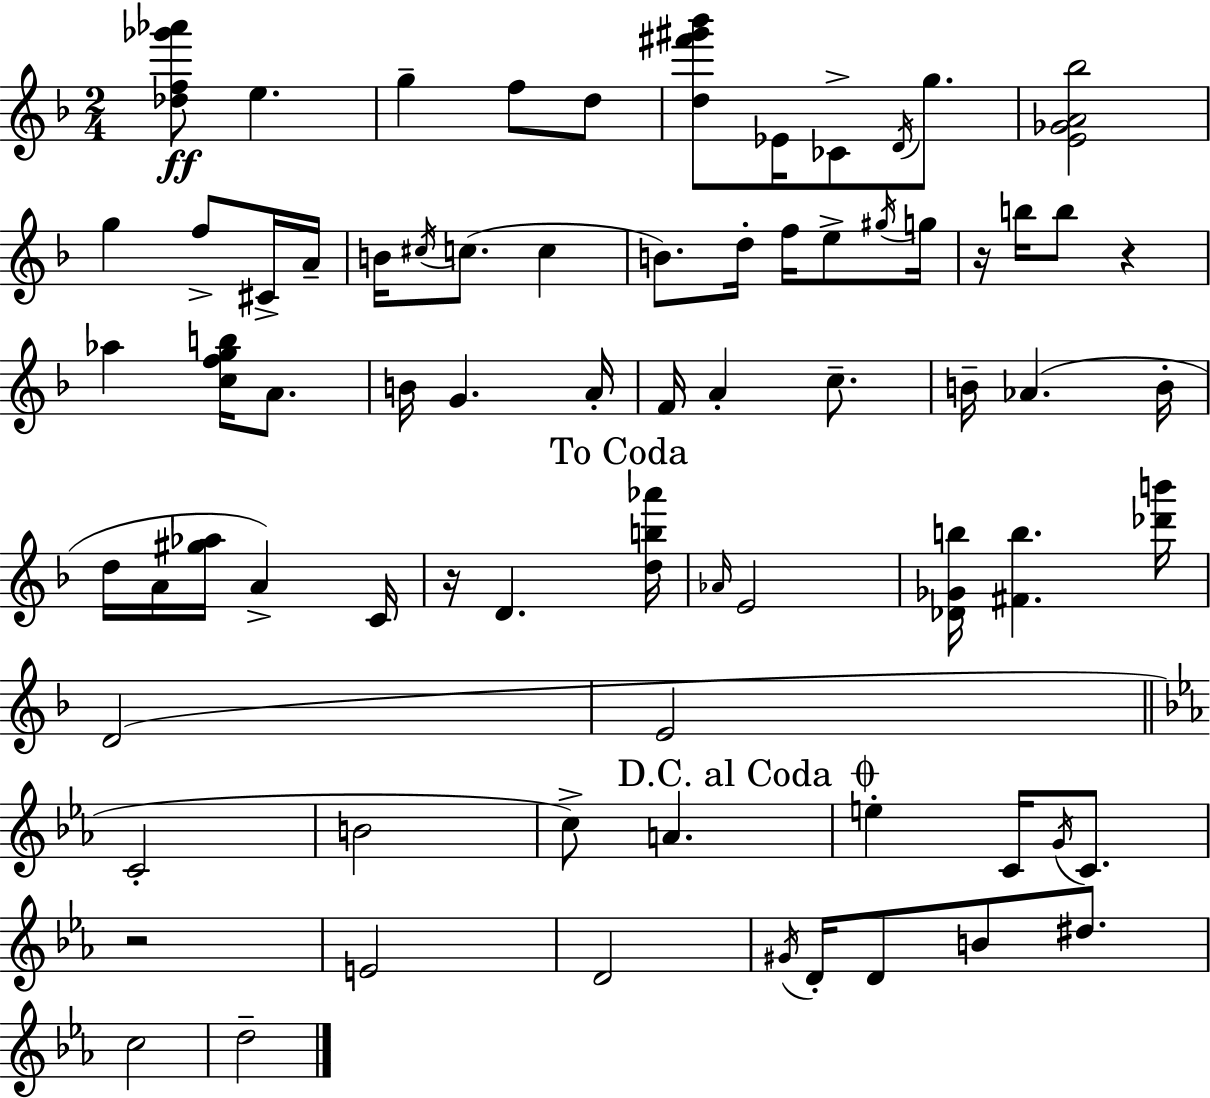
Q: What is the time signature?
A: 2/4